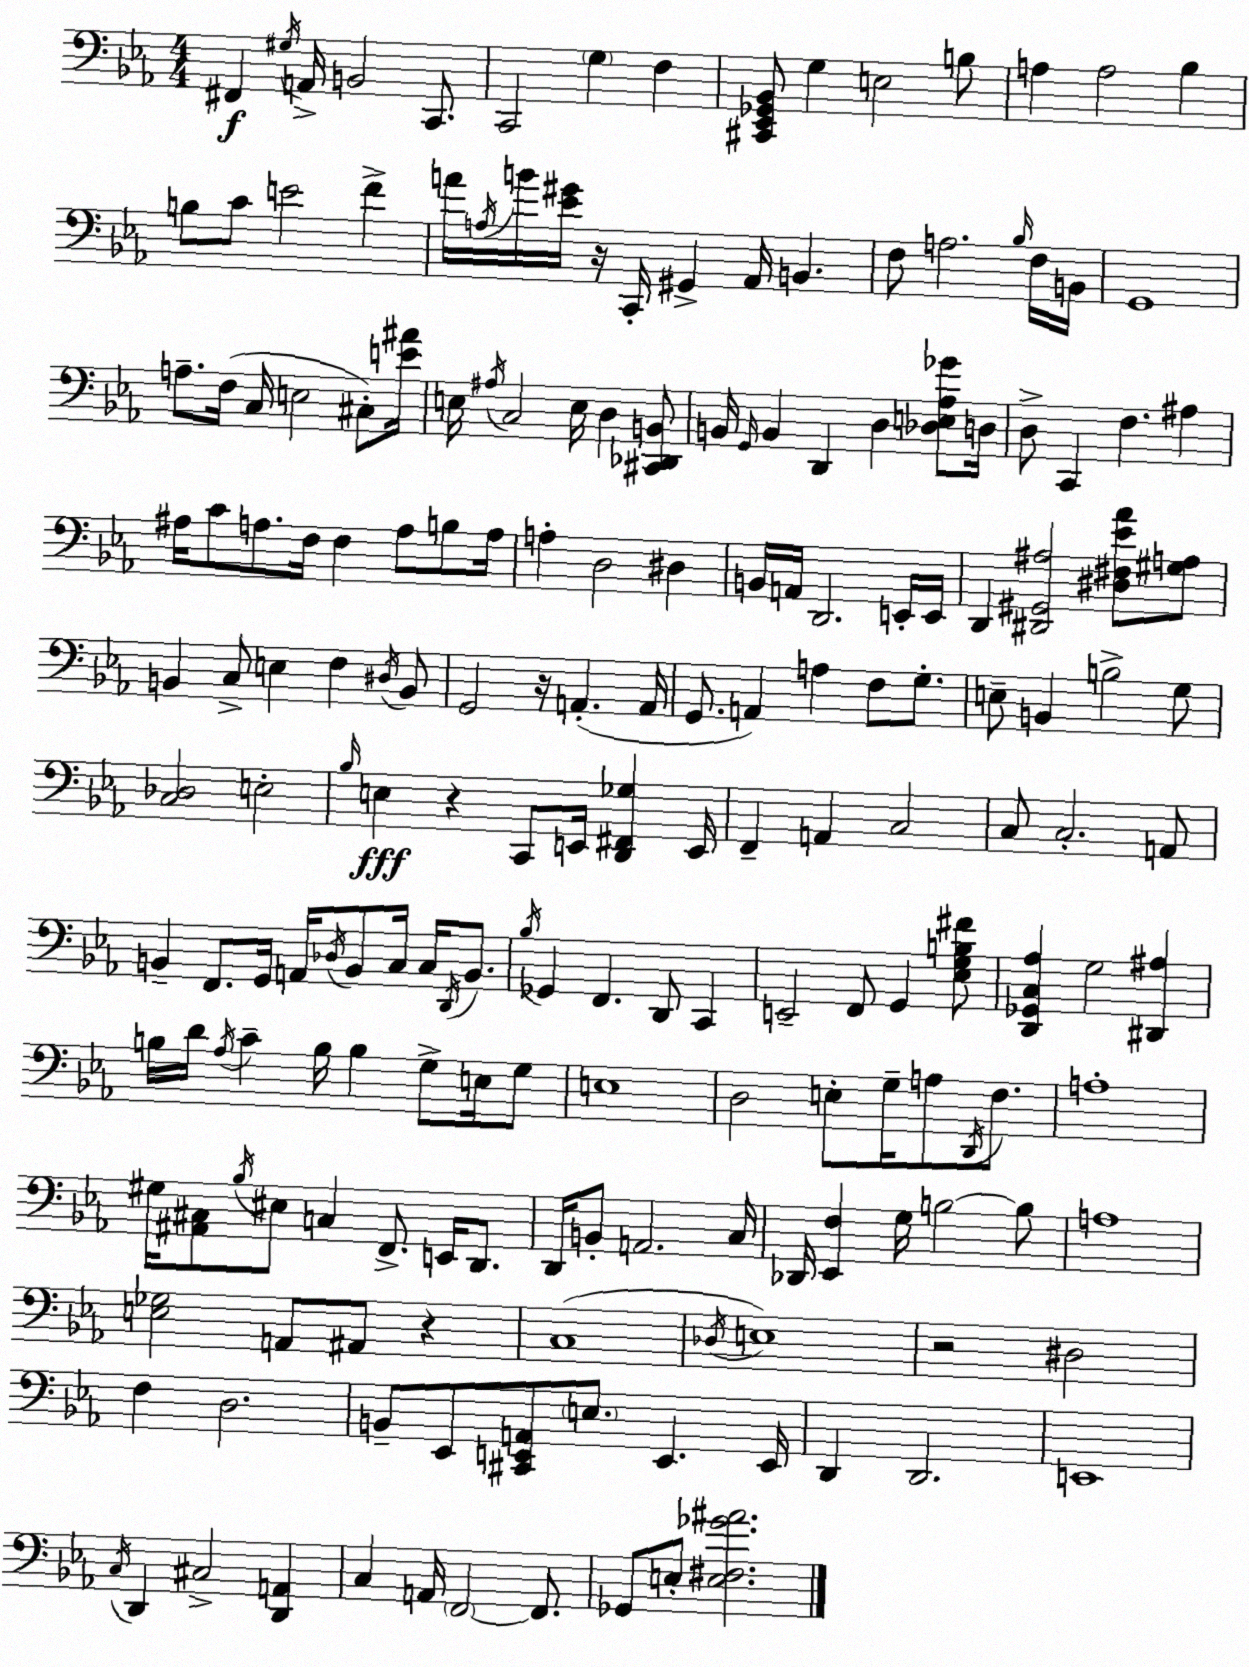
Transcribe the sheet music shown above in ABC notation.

X:1
T:
M:4/4
L:1/8
K:Cm clef=bass
!f!^F,,2 {/^G,/2} !accent!=A,,/2 =B,,4 C,,3/2 | C,,4 G,2 F,2 | [^C,,E,,_G,,B,,] =G,2 =E,4 =B, | =A,2 =A,4 B,2 |
=B, C =E4 !accent!F2 | =A/2 {/=A,/2} =B/2 [E^G]/2 z/2 .C,,/2 !accent!^G,,2 _A,,/2 =B,,3 | F, =A,6 {B,/2} F,/2 =B,,/2 | G,,8 |
!tenuto!=A,3/2 (F,/2 C,/2 =E,4 .^C,) [=E^A]/2 | =E,/2 {/^A,/2} C,4 =E,/2 D,2 [^C,,_D,,=B,,] | =B,,/2 {G,,/2} =B,,2 D,,2 D,2 [_D,=E,A,_G] =D,/2 | !accent!D, C,,2 F,3 ^A,2 |
^A,/2 C =A,3/2 F,/2 F,2 =A, =B, =A,/2 | .=A,2 D,4 ^D,2 | =B,,/2 =A,,/2 D,,6 .=E,,/2 =E,,/2 | D,,2 [^D,,^G,,^A,]4 [^D,^F,E_A] [^G,=A,] |
=B,,2 !accent!C, =E,2 F,2 {/^D,/2} =B,, | G,,4 z/2 (.=A,,3 =A,,/2 | G,,3/2 =A,,2) =A,2 F, .G,3/2 | !tenuto!=E, =B,,2 !accent!=B,4 G, |
[C,_D,]4 .=E,4 | {B,/2} !fff!=E,2 z2 C,, =E,,/2 [D,,^F,,_G,]2 =E,,/2 | !tenuto!F,,2 =A,,2 C,4 | C, .C,6 =A,, |
!tenuto!=B,,2 F,,3/2 G,,/2 =A,,/2 {/_D,/2} =B,, C,/2 C,/2 {/=D,,/2} =B,,3/2 | {/B,/2} _G,,2 F,,3 D,, C,,2 | !tenuto!=E,,4 F,, G,,2 [_E,G,=B,^F] | [D,,_G,,C,A,]2 =G,4 [^D,,^A,]2 |
=B,/2 D/2 {/A,/2} !tenuto!C2 =B,/2 =B,2 !accent!G, =E,/2 G, | =E,8 | D,4 .=E, !tenuto!G,/2 =A, {/D,,/2} F,3/2 | .=A,8 |
^G,/2 [^A,,^C,] {/B,/2} ^E, =C,2 !accent!F,,3/2 =E,,/2 D,,3/2 | D,,/2 .=B,, =A,,6 C,/2 | _D,,/2 [E,,F,]2 G,/2 =B,4- =B, | =A,8 |
[=E,_G,]4 =A,, ^A,, z2 | (C,8 | {/_D,/2} =E,8) | z4 ^D,4 |
F,2 D,6 | !tenuto!=B,, E,, [^C,,=E,,=A,,] =E,3/2 =E,,3 =E,,/2 | D,,2 D,,6 | =E,,8 |
{/C,/2} D,,2 !accent!^C,4 [D,,=A,,]2 | C,2 =A,,/2 F,,4- F,,3/2 | _G,, .=E, [=E,^F,_G^A]6 |]